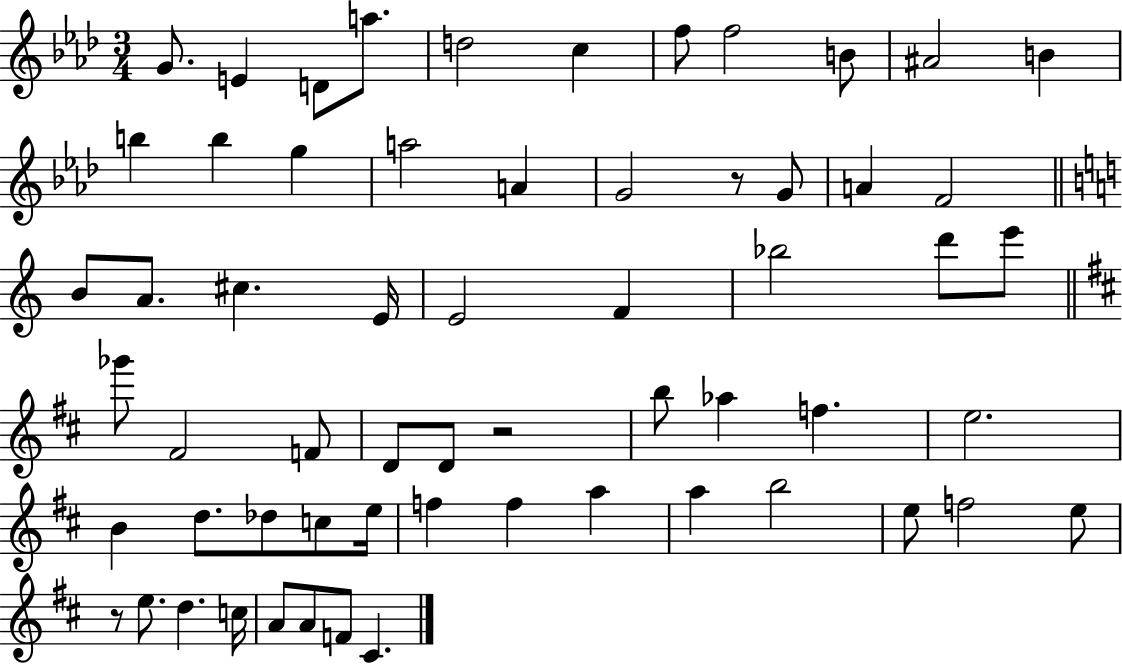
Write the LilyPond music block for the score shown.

{
  \clef treble
  \numericTimeSignature
  \time 3/4
  \key aes \major
  g'8. e'4 d'8 a''8. | d''2 c''4 | f''8 f''2 b'8 | ais'2 b'4 | \break b''4 b''4 g''4 | a''2 a'4 | g'2 r8 g'8 | a'4 f'2 | \break \bar "||" \break \key c \major b'8 a'8. cis''4. e'16 | e'2 f'4 | bes''2 d'''8 e'''8 | \bar "||" \break \key d \major ges'''8 fis'2 f'8 | d'8 d'8 r2 | b''8 aes''4 f''4. | e''2. | \break b'4 d''8. des''8 c''8 e''16 | f''4 f''4 a''4 | a''4 b''2 | e''8 f''2 e''8 | \break r8 e''8. d''4. c''16 | a'8 a'8 f'8 cis'4. | \bar "|."
}